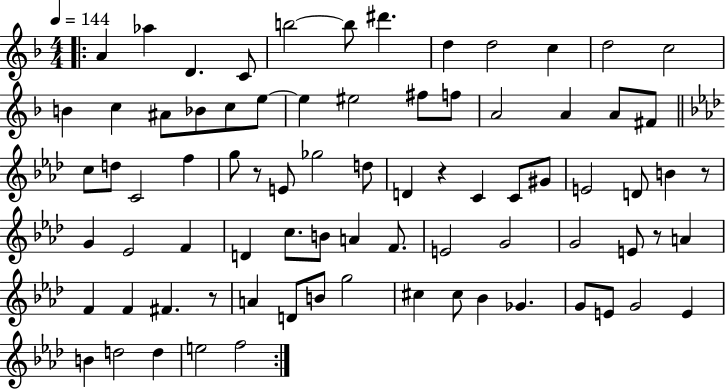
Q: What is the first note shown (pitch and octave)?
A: A4